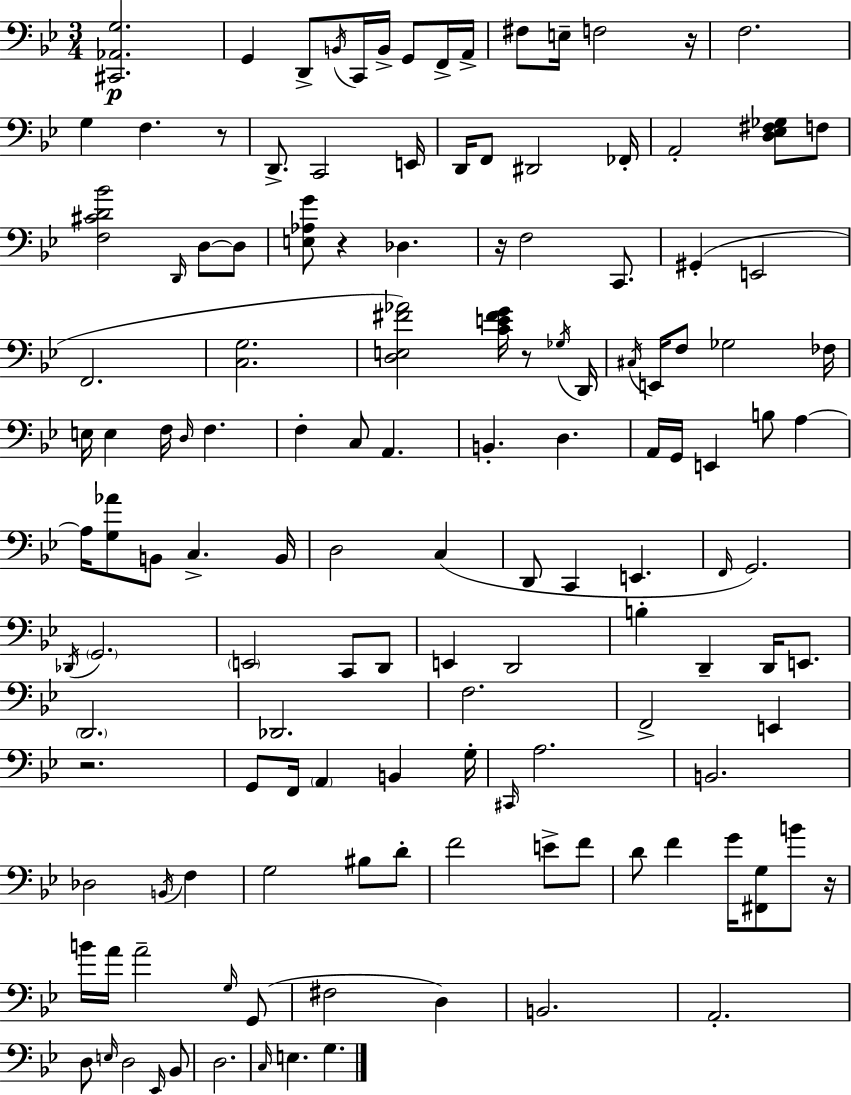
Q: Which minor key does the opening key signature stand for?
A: G minor